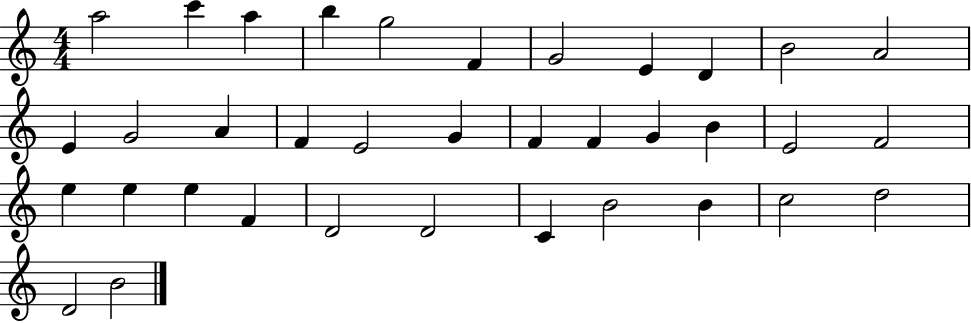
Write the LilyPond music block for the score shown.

{
  \clef treble
  \numericTimeSignature
  \time 4/4
  \key c \major
  a''2 c'''4 a''4 | b''4 g''2 f'4 | g'2 e'4 d'4 | b'2 a'2 | \break e'4 g'2 a'4 | f'4 e'2 g'4 | f'4 f'4 g'4 b'4 | e'2 f'2 | \break e''4 e''4 e''4 f'4 | d'2 d'2 | c'4 b'2 b'4 | c''2 d''2 | \break d'2 b'2 | \bar "|."
}